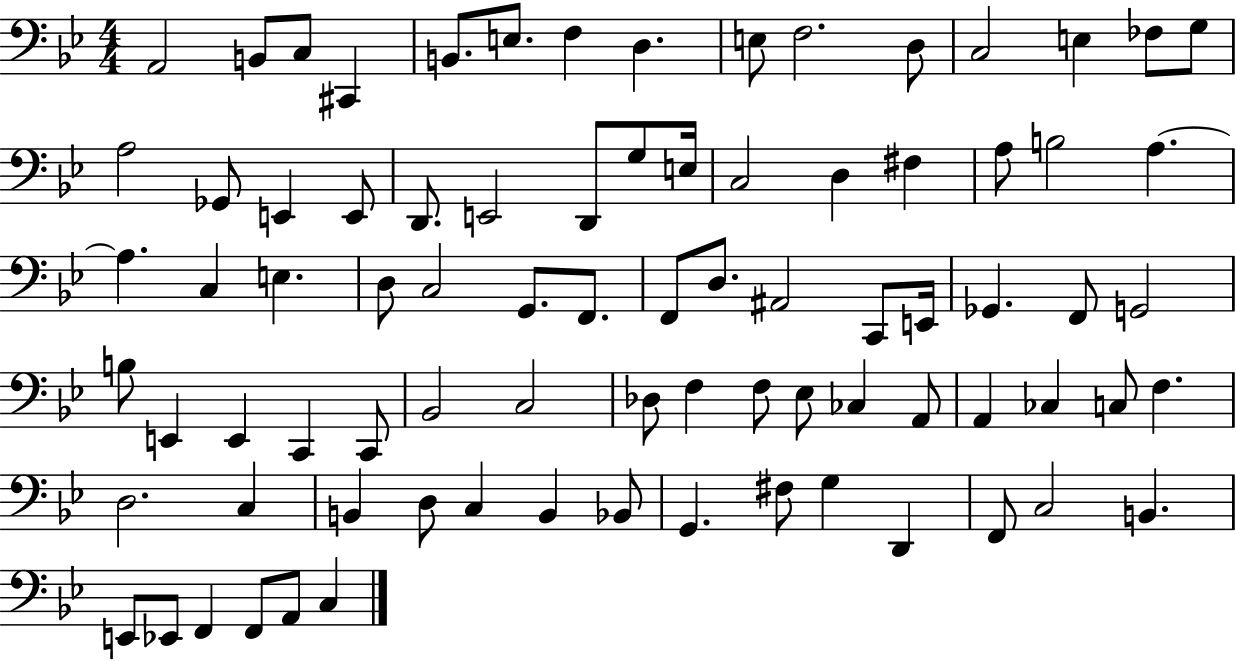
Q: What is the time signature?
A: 4/4